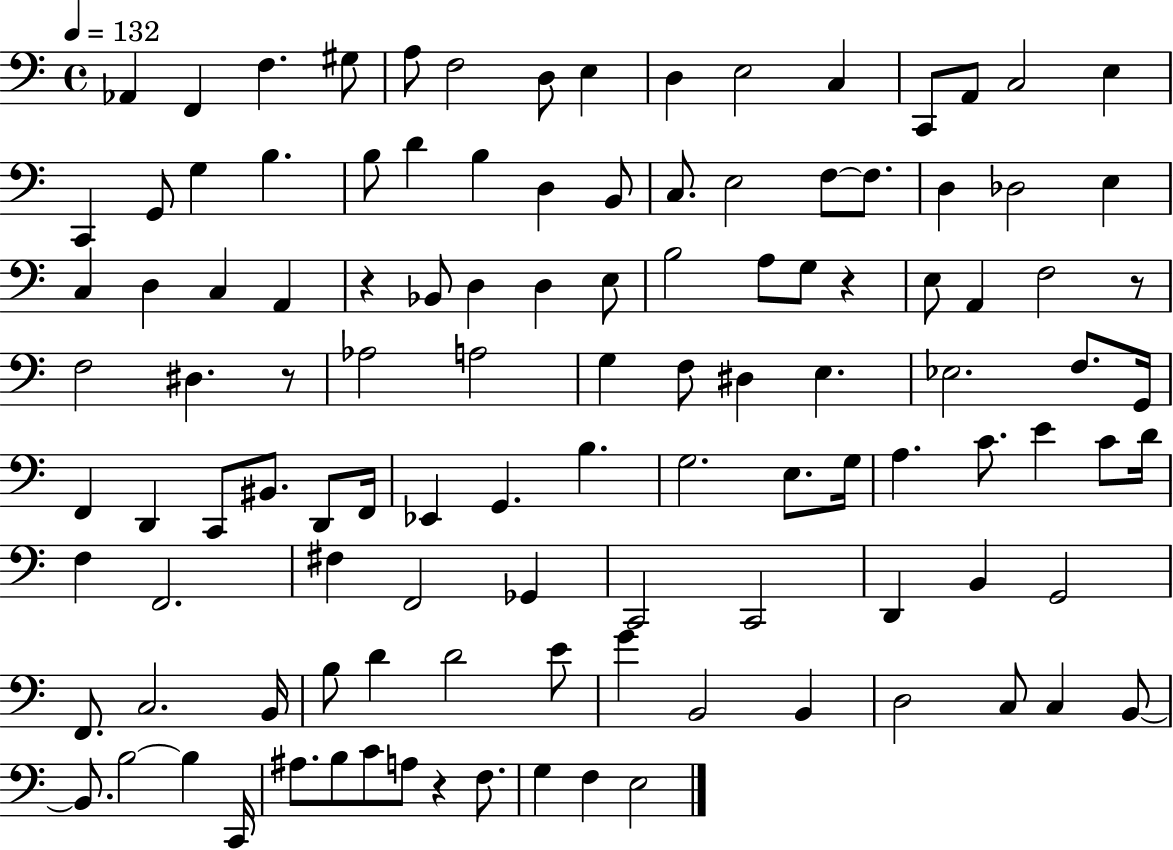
Ab2/q F2/q F3/q. G#3/e A3/e F3/h D3/e E3/q D3/q E3/h C3/q C2/e A2/e C3/h E3/q C2/q G2/e G3/q B3/q. B3/e D4/q B3/q D3/q B2/e C3/e. E3/h F3/e F3/e. D3/q Db3/h E3/q C3/q D3/q C3/q A2/q R/q Bb2/e D3/q D3/q E3/e B3/h A3/e G3/e R/q E3/e A2/q F3/h R/e F3/h D#3/q. R/e Ab3/h A3/h G3/q F3/e D#3/q E3/q. Eb3/h. F3/e. G2/s F2/q D2/q C2/e B#2/e. D2/e F2/s Eb2/q G2/q. B3/q. G3/h. E3/e. G3/s A3/q. C4/e. E4/q C4/e D4/s F3/q F2/h. F#3/q F2/h Gb2/q C2/h C2/h D2/q B2/q G2/h F2/e. C3/h. B2/s B3/e D4/q D4/h E4/e G4/q B2/h B2/q D3/h C3/e C3/q B2/e B2/e. B3/h B3/q C2/s A#3/e. B3/e C4/e A3/e R/q F3/e. G3/q F3/q E3/h